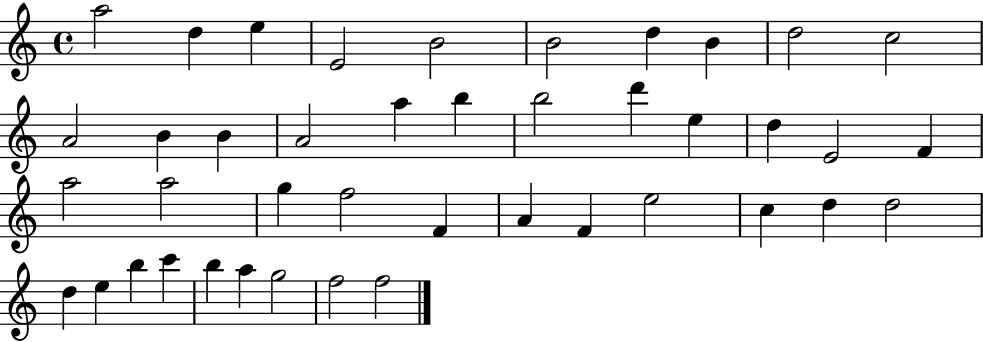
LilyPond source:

{
  \clef treble
  \time 4/4
  \defaultTimeSignature
  \key c \major
  a''2 d''4 e''4 | e'2 b'2 | b'2 d''4 b'4 | d''2 c''2 | \break a'2 b'4 b'4 | a'2 a''4 b''4 | b''2 d'''4 e''4 | d''4 e'2 f'4 | \break a''2 a''2 | g''4 f''2 f'4 | a'4 f'4 e''2 | c''4 d''4 d''2 | \break d''4 e''4 b''4 c'''4 | b''4 a''4 g''2 | f''2 f''2 | \bar "|."
}